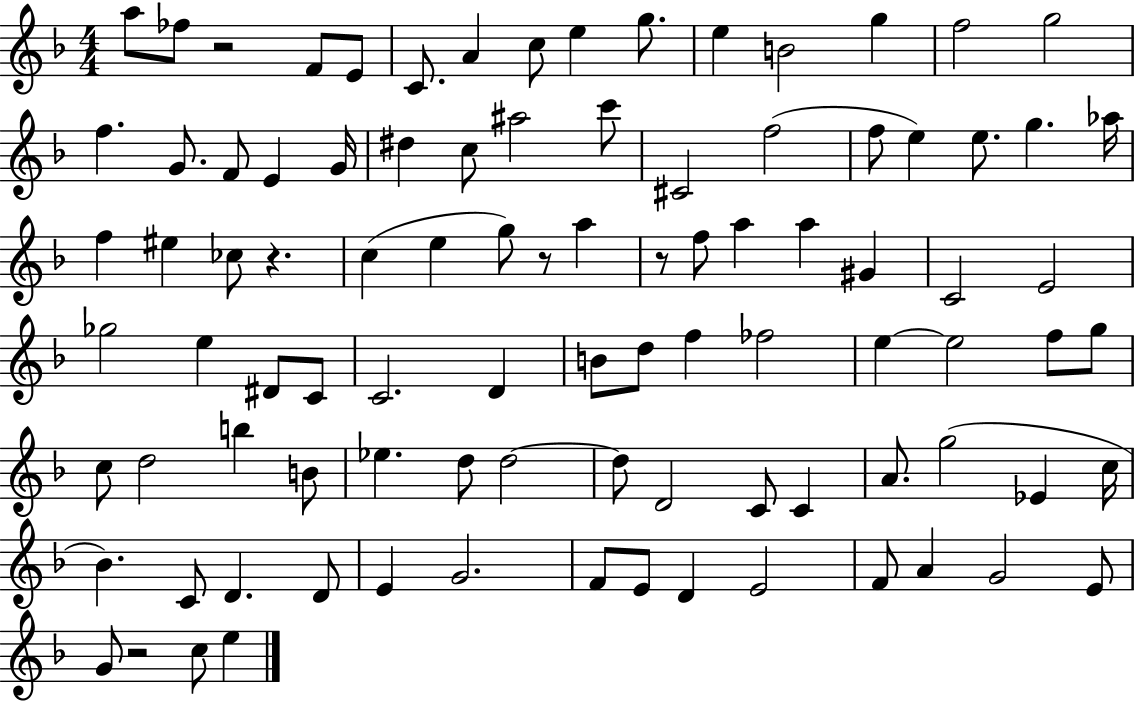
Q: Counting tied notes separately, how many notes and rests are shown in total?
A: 94